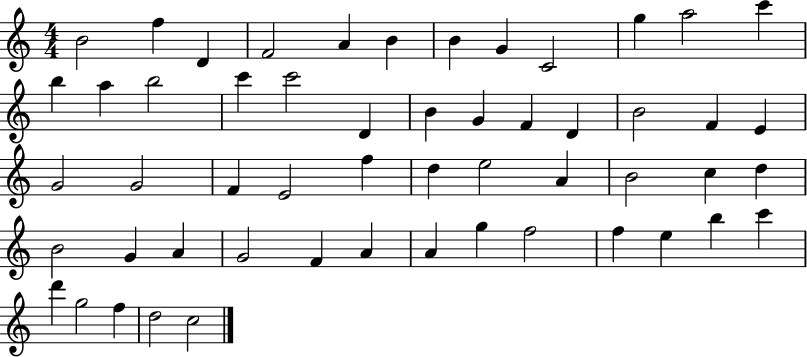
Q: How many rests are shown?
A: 0